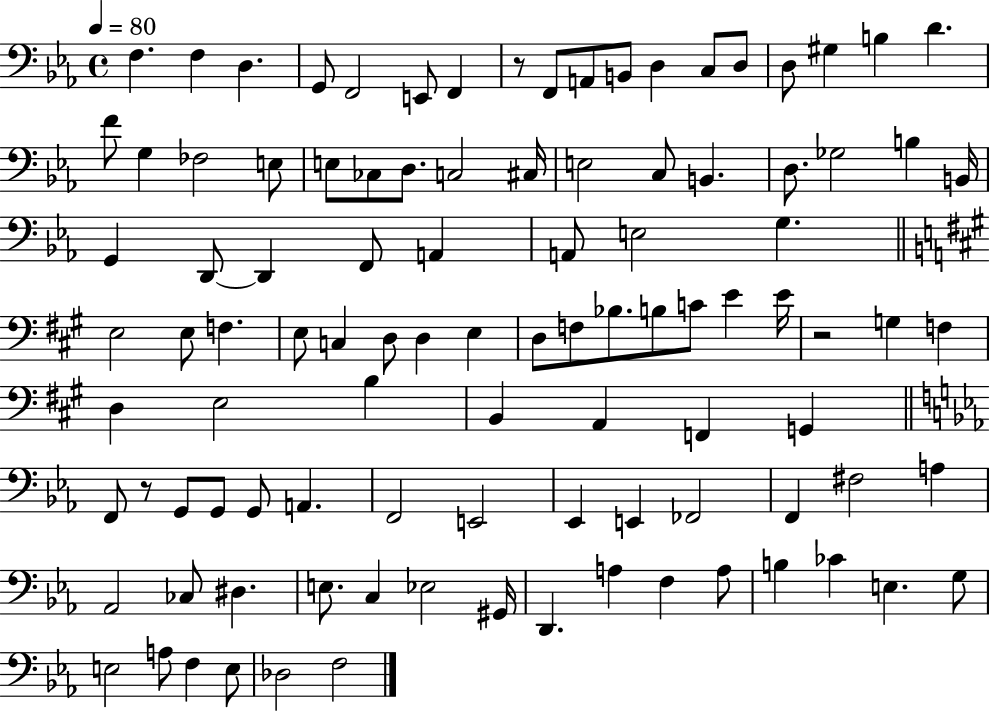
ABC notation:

X:1
T:
M:C
L:1/8
Q:1/4=80
K:Eb clef=bass
F,3 F,2 D,3 | G,, F,,4 =E,, F,,2 | z F,, =A,, =B,, D,2 C, D, | D, ^G,2 =B,2 D3 |
F G,2 _F,4 =E, | =E, _C, D,3/2 =C,4 ^C,/2 | =E,4 C, =B,,3 | D,3/2 _G,4 =B,2 =B,,/2 |
G,,2 D,,- D,,2 F,, =A,,2 | =A,, =E,4 G,3 ||
K:A clef=bass
E,4 E, =F,3 | E, =C,2 D, D,2 E,2 | D, =F, _B,3/2 =B, =C E2 E/2 | z4 =G,2 =F,2 |
D,2 E,4 B,2 | B,,2 A,,2 =F,,2 =G,,2 ||
K:Cm clef=bass
F,, z G,, G,, G,, =A,,3 | F,,4 =E,,4 | E,,2 =E,,2 _F,,4 | F,,2 ^F,4 =A,2 |
A,,4 _C, ^D,3 | =E,3/2 C,2 _E,4 ^G,,/2 | D,,3 =A,2 F,2 =A, | =B,2 _C2 =E,3 G, |
=E,4 =A, F,2 =E, | _D,4 F,4 |]